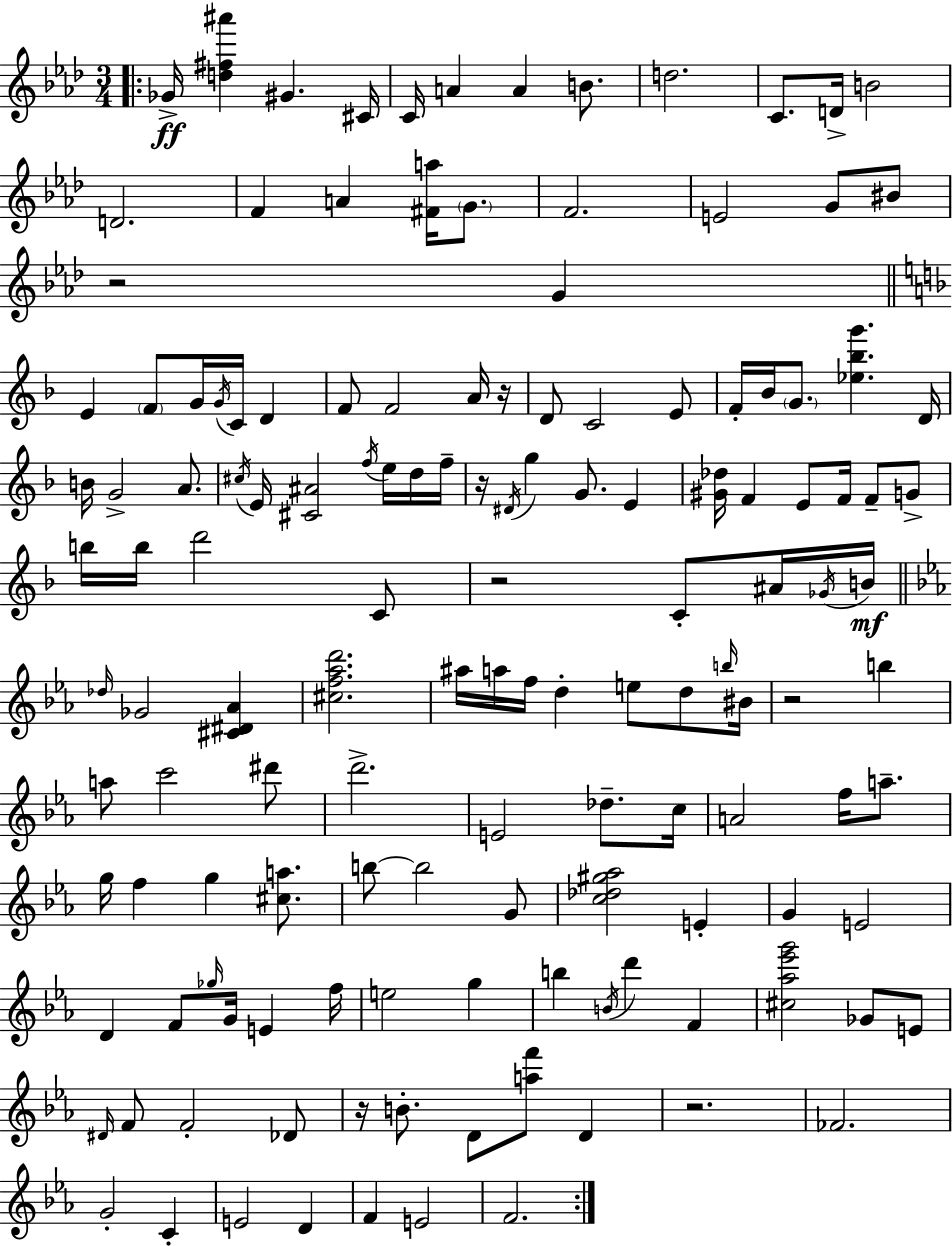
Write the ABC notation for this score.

X:1
T:
M:3/4
L:1/8
K:Fm
|: !ff!!accent!_G/2 [=d^f^a']2 ^G3 ^C/2 | C/2 =A2 =A2 =B3/2 | =d6 | C3/2 !accent!=D/2 =B4 |
=D6 | F2 =A2 [^F=a]/2 G3/2 | F6 | =E4 G ^B |
z4 G2 ||
K:Dm
E2 F G/2 {/G/2} C/2 D2 | F F4 A/2 z/2 | D C4 E | .F/2 B/2 G3/2 [_ebg']3 D/2 |
=B/2 !accent!G4 A3/2 | {/^c/2} E/2 [^C^A]4 {/f/2} e/2 d/2 !tenuto!f/2 | z/2 {/^D/2} g2 G3/2 E2 | [^G_d]/2 F2 E F/2 !tenuto!F !accent!=G |
=b/2 =b/2 d'4 C | z4 .C ^A/2 {/_G/2} !mf!=B/2 ||
K:Eb
{_d/2} _G4 [^C^DA]2 | [^cfad']6 | ^a/2 =a/2 f/2 .d2 =e d {=b/2} ^B/2 | z4 =b2 |
=a c'4 ^d' | !accent!d'6 | =E4 !tenuto!_d3/2 c/2 | =A4 f/2 !tenuto!=a3/2 |
g/2 f2 g2 [^c=a]3/2 | =b- =b4 G | [c_d^ga]4 .=E2 | G2 =E4 |
D2 F {_g/2} =G/2 =E2 f/2 | =e4 g2 | =b2 {/=B/2} d'2 F2 | [^cae'g']4 _G =E |
{^D/2} F .F4 _D | z/2 .=B3/2 D [=af'] D2 | z6 | _F6 |
.G4 .C2 | =E4 D2 | F2 =E4 | F6 :|